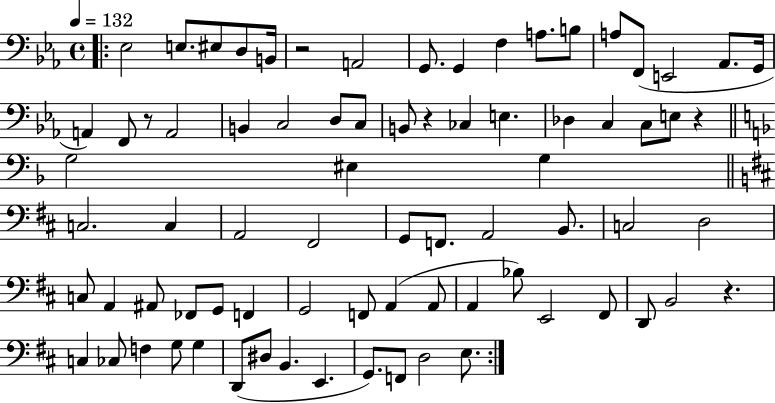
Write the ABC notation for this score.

X:1
T:
M:C
L:1/8
Q:1/4=132
K:Eb clef=bass
|: E,4 =E,3/2 ^E, D, =B,,/2 | z4 =A,,4 | G,,3/2 G,,2 F,2 =A,3/2 =B, | =A, (F,, =E,,4 _A,,3/2 G,,/2 |
=A,,2) F,, z =A,,4 | =B,,2 C,4 D, C, | =B,, z2 _C,2 =E,3 | _D,2 C,2 C, =E, z2 ||
K:F clef=bass
G,4 ^E,2 G,2 ||
K:D clef=bass
=C,6 =C,2 | A,,4 F,,4 | G,, =F,,3/2 A,,4 B,,3/2 | =C,4 D,4 |
=C, A,,2 ^A,, _F,, G,, =F,,2 | G,,4 =F,, (A,,2 A,, | A,,2 _B,) E,,4 F,, | D,, B,,4 z3 |
=C,2 _C, =F,2 G, G,2 | (D,, ^D, B,,3 E,,3 | G,,3/2) =F,, D,4 E,3/2 :|